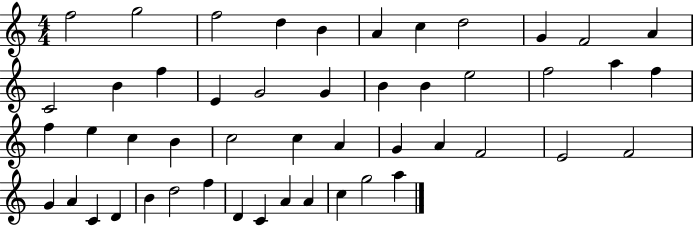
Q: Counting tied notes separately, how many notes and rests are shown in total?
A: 49